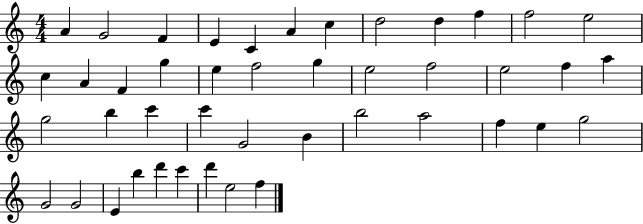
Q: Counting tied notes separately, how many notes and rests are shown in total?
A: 44